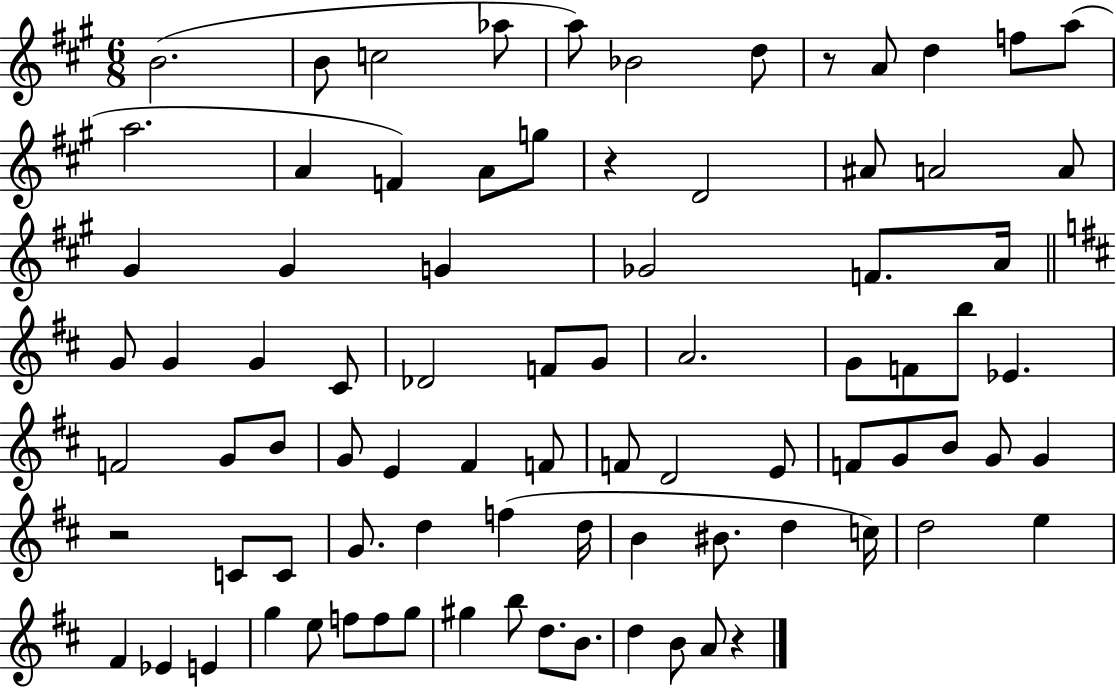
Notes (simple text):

B4/h. B4/e C5/h Ab5/e A5/e Bb4/h D5/e R/e A4/e D5/q F5/e A5/e A5/h. A4/q F4/q A4/e G5/e R/q D4/h A#4/e A4/h A4/e G#4/q G#4/q G4/q Gb4/h F4/e. A4/s G4/e G4/q G4/q C#4/e Db4/h F4/e G4/e A4/h. G4/e F4/e B5/e Eb4/q. F4/h G4/e B4/e G4/e E4/q F#4/q F4/e F4/e D4/h E4/e F4/e G4/e B4/e G4/e G4/q R/h C4/e C4/e G4/e. D5/q F5/q D5/s B4/q B#4/e. D5/q C5/s D5/h E5/q F#4/q Eb4/q E4/q G5/q E5/e F5/e F5/e G5/e G#5/q B5/e D5/e. B4/e. D5/q B4/e A4/e R/q